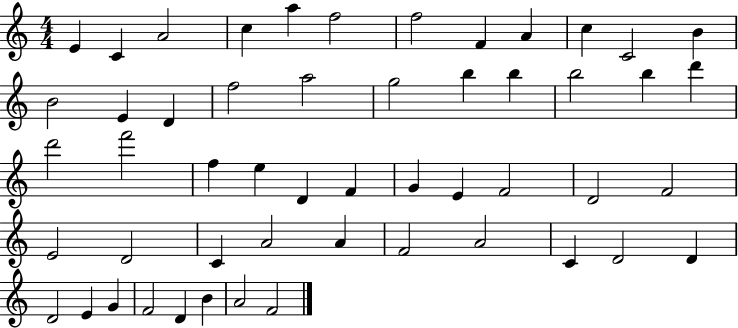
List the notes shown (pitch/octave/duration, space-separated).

E4/q C4/q A4/h C5/q A5/q F5/h F5/h F4/q A4/q C5/q C4/h B4/q B4/h E4/q D4/q F5/h A5/h G5/h B5/q B5/q B5/h B5/q D6/q D6/h F6/h F5/q E5/q D4/q F4/q G4/q E4/q F4/h D4/h F4/h E4/h D4/h C4/q A4/h A4/q F4/h A4/h C4/q D4/h D4/q D4/h E4/q G4/q F4/h D4/q B4/q A4/h F4/h